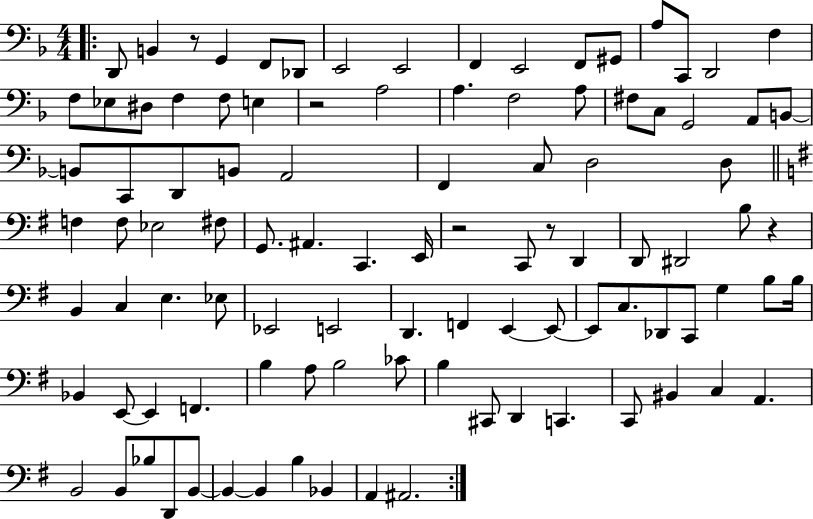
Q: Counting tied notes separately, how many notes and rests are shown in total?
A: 101